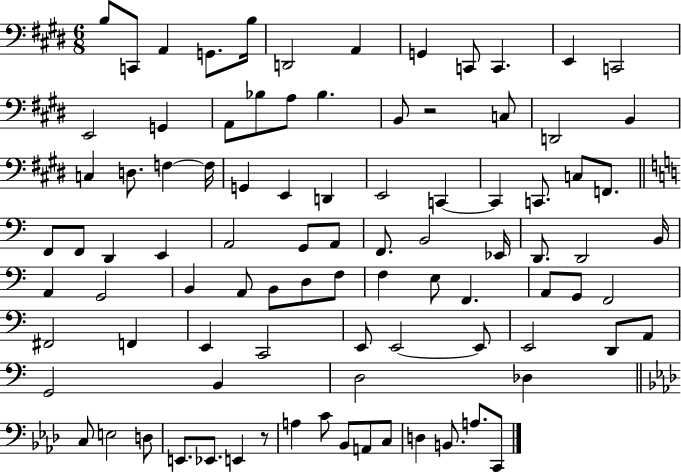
X:1
T:
M:6/8
L:1/8
K:E clef=bass
B, =C,, A,,2 =G,,3/2 B,/2 | =D,,4 A,,2 | =G,,2 =C,, =C,,3 | E,,2 =C,,4 |
E,,4 =G,,2 | A,, _B, A, _B,3 | B,, z4 =C, | =D,,4 B,,2 |
=C,2 =D,3/2 =F,2- =F,/2 | =G,,2 E,,2 =D,,2 | E,,4 =C,,2- | =C,,2 =C,,3/2 =C, =F,,3/2 ||
K:C clef=bass
F,, F,, D,,2 E,,2 | A,,4 G,, A,, | F,,3/2 B,,4 _E,,/2 | D,,3/2 D,,4 B,,/2 |
A,,2 G,,4 | B,,2 A,, B,, D, F, | F,2 E, F,,3 | A,, G,, F,,4 |
^F,,4 =F,,2 | E,,2 C,,4 | E,, E,,4- E,, | E,,4 D,, A,, |
G,,4 B,,2 | D,4 _D,2 ||
K:Ab clef=bass
C, =E,4 =D, | =E,,3/2 _E,,3/2 =E,,2 z | =A,2 C B,, =A,, C, | =D,2 =B,,3/2 =A,3/2 C,, |]